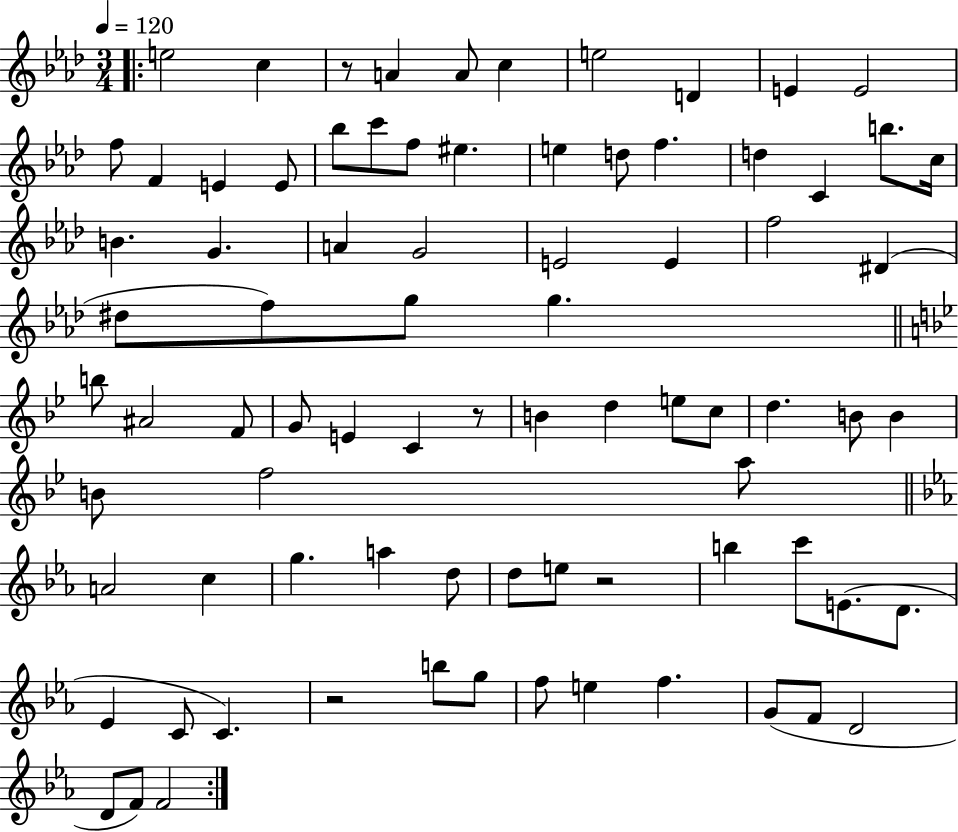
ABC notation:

X:1
T:
M:3/4
L:1/8
Q:1/4=120
K:Ab
|: =e4 c2 | z =A2 =A c2 | =e4 =D2 | =E2 =E4 |
f F2 =E2 =E | b c' f ^e3 | =e2 =d f3 | =d2 C2 =b3/2 c/2 |
=B3 G3 | =A2 G4 | =E4 =E2 | f4 (^D2 |
^d f) g g3 ||
K:Bb
=b ^A4 F | G =E2 C2 z | =B2 d2 =e c | d3 =B =B2 |
=B f4 a ||
K:Cm
=A4 c2 | g3 =a2 d | d =e z4 | =b2 c' (=E3/2 D3/2 |
E2 C C3) | z4 =b g | f =e2 f3 | (G F D4 |
D F) F4 :|